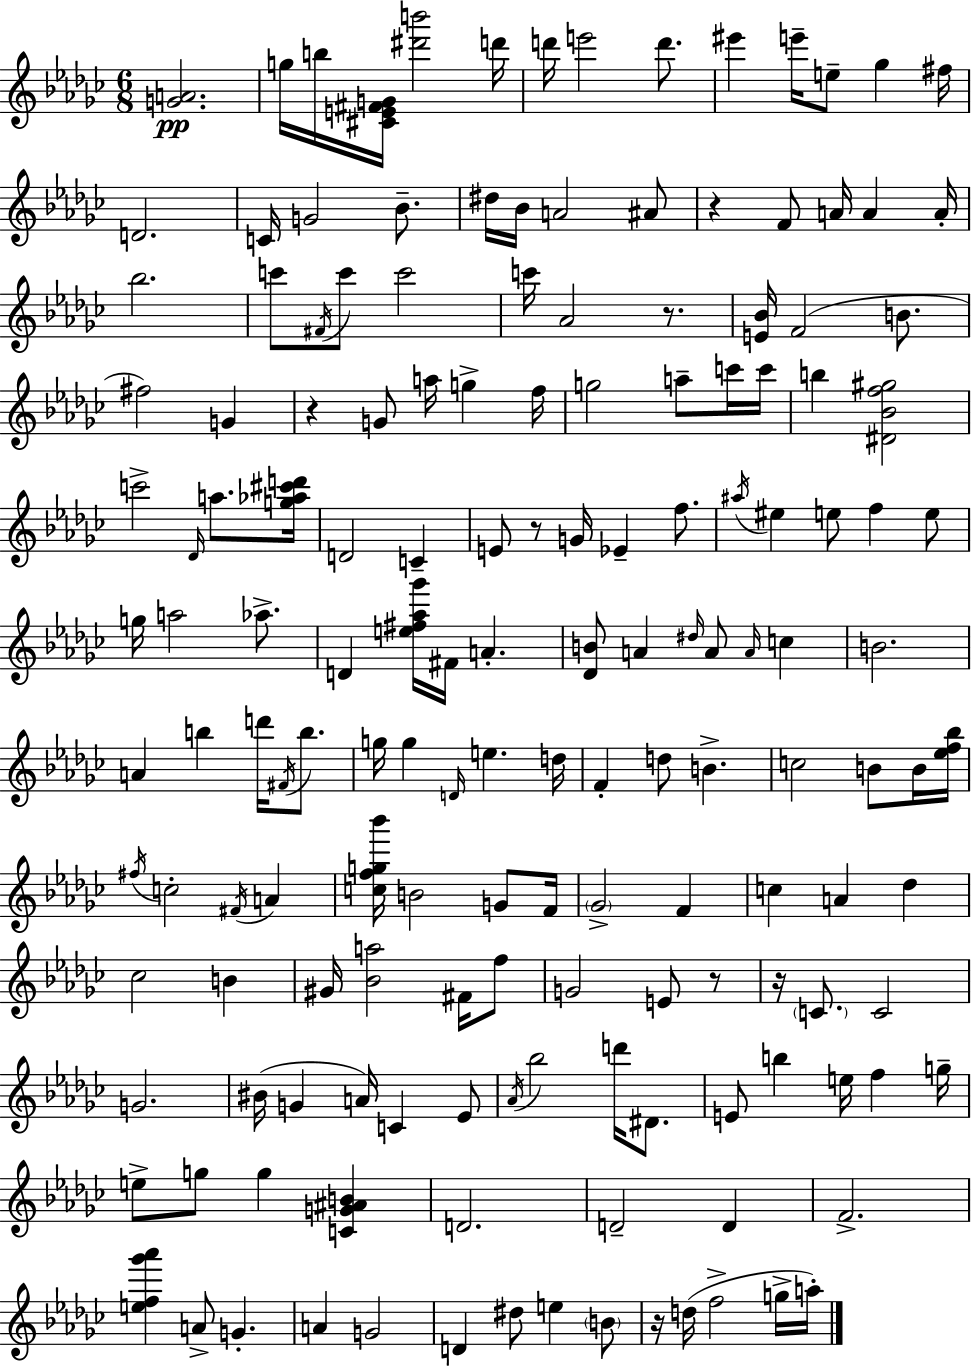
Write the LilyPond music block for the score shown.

{
  \clef treble
  \numericTimeSignature
  \time 6/8
  \key ees \minor
  <g' a'>2.\pp | g''16 b''16 <cis' e' fis' g'>16 <dis''' b'''>2 d'''16 | d'''16 e'''2 d'''8. | eis'''4 e'''16-- e''8-- ges''4 fis''16 | \break d'2. | c'16 g'2 bes'8.-- | dis''16 bes'16 a'2 ais'8 | r4 f'8 a'16 a'4 a'16-. | \break bes''2. | c'''8 \acciaccatura { fis'16 } c'''8 c'''2 | c'''16 aes'2 r8. | <e' bes'>16 f'2( b'8. | \break fis''2) g'4 | r4 g'8 a''16 g''4-> f''16 | g''2 a''8-- c'''16 c'''16 | b''4 <dis' bes' f'' gis''>2 | \break c'''2-> \grace { des'16 } a''8. <g'' aes'' cis''' d'''>16 | d'2 c'4-- | e'8 r8 g'16 ees'4-- f''8. | \acciaccatura { ais''16 } eis''4 e''8 f''4 e''8 | \break g''16 a''2 aes''8.-> | d'4 <e'' fis'' aes'' ges'''>16 fis'16 a'4.-. | <des' b'>8 a'4 \grace { dis''16 } a'8 \grace { a'16 } c''4 | b'2. | \break a'4 b''4 d'''16 \acciaccatura { fis'16 } b''8. | g''16 g''4 \grace { d'16 } e''4. d''16 | f'4-. d''8 b'4.-> | c''2 b'8 b'16 <ees'' f'' bes''>16 | \break \acciaccatura { fis''16 } c''2-. \acciaccatura { fis'16 } a'4 | <c'' f'' g'' bes'''>16 b'2 g'8 f'16 | \parenthesize ges'2-> f'4 | c''4 a'4 des''4 | \break ces''2 b'4 | gis'16 <bes' a''>2 fis'16 f''8 | g'2 e'8 r8 | r16 \parenthesize c'8. c'2 | \break g'2. | bis'16( g'4 a'16) c'4 ees'8 | \acciaccatura { aes'16 } bes''2 d'''16 dis'8. | e'8 b''4 e''16 f''4 g''16-- | \break e''8-> g''8 g''4 <c' g' ais' b'>4 | d'2. | d'2-- d'4 | f'2.-> | \break <e'' f'' ges''' aes'''>4 a'8-> g'4.-. | a'4 g'2 | d'4 dis''8 e''4 \parenthesize b'8 | r16 d''16( f''2-> g''16-> a''16-.) | \break \bar "|."
}